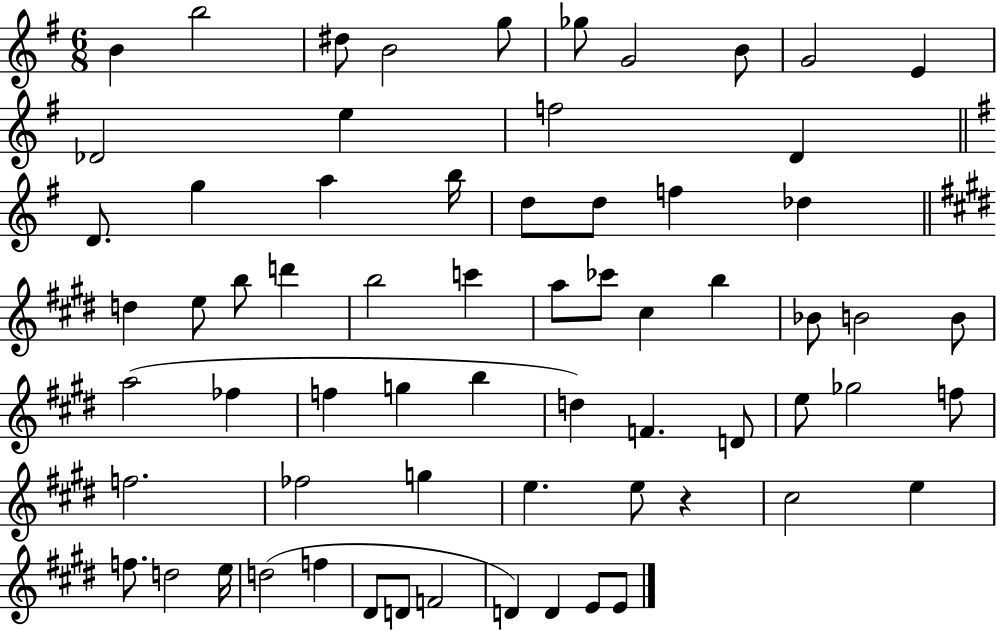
B4/q B5/h D#5/e B4/h G5/e Gb5/e G4/h B4/e G4/h E4/q Db4/h E5/q F5/h D4/q D4/e. G5/q A5/q B5/s D5/e D5/e F5/q Db5/q D5/q E5/e B5/e D6/q B5/h C6/q A5/e Cb6/e C#5/q B5/q Bb4/e B4/h B4/e A5/h Fb5/q F5/q G5/q B5/q D5/q F4/q. D4/e E5/e Gb5/h F5/e F5/h. Fb5/h G5/q E5/q. E5/e R/q C#5/h E5/q F5/e. D5/h E5/s D5/h F5/q D#4/e D4/e F4/h D4/q D4/q E4/e E4/e